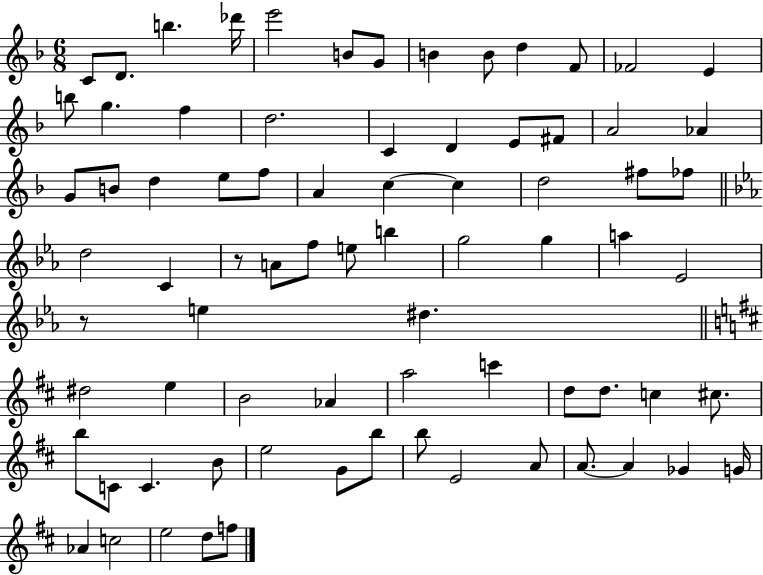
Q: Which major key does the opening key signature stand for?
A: F major